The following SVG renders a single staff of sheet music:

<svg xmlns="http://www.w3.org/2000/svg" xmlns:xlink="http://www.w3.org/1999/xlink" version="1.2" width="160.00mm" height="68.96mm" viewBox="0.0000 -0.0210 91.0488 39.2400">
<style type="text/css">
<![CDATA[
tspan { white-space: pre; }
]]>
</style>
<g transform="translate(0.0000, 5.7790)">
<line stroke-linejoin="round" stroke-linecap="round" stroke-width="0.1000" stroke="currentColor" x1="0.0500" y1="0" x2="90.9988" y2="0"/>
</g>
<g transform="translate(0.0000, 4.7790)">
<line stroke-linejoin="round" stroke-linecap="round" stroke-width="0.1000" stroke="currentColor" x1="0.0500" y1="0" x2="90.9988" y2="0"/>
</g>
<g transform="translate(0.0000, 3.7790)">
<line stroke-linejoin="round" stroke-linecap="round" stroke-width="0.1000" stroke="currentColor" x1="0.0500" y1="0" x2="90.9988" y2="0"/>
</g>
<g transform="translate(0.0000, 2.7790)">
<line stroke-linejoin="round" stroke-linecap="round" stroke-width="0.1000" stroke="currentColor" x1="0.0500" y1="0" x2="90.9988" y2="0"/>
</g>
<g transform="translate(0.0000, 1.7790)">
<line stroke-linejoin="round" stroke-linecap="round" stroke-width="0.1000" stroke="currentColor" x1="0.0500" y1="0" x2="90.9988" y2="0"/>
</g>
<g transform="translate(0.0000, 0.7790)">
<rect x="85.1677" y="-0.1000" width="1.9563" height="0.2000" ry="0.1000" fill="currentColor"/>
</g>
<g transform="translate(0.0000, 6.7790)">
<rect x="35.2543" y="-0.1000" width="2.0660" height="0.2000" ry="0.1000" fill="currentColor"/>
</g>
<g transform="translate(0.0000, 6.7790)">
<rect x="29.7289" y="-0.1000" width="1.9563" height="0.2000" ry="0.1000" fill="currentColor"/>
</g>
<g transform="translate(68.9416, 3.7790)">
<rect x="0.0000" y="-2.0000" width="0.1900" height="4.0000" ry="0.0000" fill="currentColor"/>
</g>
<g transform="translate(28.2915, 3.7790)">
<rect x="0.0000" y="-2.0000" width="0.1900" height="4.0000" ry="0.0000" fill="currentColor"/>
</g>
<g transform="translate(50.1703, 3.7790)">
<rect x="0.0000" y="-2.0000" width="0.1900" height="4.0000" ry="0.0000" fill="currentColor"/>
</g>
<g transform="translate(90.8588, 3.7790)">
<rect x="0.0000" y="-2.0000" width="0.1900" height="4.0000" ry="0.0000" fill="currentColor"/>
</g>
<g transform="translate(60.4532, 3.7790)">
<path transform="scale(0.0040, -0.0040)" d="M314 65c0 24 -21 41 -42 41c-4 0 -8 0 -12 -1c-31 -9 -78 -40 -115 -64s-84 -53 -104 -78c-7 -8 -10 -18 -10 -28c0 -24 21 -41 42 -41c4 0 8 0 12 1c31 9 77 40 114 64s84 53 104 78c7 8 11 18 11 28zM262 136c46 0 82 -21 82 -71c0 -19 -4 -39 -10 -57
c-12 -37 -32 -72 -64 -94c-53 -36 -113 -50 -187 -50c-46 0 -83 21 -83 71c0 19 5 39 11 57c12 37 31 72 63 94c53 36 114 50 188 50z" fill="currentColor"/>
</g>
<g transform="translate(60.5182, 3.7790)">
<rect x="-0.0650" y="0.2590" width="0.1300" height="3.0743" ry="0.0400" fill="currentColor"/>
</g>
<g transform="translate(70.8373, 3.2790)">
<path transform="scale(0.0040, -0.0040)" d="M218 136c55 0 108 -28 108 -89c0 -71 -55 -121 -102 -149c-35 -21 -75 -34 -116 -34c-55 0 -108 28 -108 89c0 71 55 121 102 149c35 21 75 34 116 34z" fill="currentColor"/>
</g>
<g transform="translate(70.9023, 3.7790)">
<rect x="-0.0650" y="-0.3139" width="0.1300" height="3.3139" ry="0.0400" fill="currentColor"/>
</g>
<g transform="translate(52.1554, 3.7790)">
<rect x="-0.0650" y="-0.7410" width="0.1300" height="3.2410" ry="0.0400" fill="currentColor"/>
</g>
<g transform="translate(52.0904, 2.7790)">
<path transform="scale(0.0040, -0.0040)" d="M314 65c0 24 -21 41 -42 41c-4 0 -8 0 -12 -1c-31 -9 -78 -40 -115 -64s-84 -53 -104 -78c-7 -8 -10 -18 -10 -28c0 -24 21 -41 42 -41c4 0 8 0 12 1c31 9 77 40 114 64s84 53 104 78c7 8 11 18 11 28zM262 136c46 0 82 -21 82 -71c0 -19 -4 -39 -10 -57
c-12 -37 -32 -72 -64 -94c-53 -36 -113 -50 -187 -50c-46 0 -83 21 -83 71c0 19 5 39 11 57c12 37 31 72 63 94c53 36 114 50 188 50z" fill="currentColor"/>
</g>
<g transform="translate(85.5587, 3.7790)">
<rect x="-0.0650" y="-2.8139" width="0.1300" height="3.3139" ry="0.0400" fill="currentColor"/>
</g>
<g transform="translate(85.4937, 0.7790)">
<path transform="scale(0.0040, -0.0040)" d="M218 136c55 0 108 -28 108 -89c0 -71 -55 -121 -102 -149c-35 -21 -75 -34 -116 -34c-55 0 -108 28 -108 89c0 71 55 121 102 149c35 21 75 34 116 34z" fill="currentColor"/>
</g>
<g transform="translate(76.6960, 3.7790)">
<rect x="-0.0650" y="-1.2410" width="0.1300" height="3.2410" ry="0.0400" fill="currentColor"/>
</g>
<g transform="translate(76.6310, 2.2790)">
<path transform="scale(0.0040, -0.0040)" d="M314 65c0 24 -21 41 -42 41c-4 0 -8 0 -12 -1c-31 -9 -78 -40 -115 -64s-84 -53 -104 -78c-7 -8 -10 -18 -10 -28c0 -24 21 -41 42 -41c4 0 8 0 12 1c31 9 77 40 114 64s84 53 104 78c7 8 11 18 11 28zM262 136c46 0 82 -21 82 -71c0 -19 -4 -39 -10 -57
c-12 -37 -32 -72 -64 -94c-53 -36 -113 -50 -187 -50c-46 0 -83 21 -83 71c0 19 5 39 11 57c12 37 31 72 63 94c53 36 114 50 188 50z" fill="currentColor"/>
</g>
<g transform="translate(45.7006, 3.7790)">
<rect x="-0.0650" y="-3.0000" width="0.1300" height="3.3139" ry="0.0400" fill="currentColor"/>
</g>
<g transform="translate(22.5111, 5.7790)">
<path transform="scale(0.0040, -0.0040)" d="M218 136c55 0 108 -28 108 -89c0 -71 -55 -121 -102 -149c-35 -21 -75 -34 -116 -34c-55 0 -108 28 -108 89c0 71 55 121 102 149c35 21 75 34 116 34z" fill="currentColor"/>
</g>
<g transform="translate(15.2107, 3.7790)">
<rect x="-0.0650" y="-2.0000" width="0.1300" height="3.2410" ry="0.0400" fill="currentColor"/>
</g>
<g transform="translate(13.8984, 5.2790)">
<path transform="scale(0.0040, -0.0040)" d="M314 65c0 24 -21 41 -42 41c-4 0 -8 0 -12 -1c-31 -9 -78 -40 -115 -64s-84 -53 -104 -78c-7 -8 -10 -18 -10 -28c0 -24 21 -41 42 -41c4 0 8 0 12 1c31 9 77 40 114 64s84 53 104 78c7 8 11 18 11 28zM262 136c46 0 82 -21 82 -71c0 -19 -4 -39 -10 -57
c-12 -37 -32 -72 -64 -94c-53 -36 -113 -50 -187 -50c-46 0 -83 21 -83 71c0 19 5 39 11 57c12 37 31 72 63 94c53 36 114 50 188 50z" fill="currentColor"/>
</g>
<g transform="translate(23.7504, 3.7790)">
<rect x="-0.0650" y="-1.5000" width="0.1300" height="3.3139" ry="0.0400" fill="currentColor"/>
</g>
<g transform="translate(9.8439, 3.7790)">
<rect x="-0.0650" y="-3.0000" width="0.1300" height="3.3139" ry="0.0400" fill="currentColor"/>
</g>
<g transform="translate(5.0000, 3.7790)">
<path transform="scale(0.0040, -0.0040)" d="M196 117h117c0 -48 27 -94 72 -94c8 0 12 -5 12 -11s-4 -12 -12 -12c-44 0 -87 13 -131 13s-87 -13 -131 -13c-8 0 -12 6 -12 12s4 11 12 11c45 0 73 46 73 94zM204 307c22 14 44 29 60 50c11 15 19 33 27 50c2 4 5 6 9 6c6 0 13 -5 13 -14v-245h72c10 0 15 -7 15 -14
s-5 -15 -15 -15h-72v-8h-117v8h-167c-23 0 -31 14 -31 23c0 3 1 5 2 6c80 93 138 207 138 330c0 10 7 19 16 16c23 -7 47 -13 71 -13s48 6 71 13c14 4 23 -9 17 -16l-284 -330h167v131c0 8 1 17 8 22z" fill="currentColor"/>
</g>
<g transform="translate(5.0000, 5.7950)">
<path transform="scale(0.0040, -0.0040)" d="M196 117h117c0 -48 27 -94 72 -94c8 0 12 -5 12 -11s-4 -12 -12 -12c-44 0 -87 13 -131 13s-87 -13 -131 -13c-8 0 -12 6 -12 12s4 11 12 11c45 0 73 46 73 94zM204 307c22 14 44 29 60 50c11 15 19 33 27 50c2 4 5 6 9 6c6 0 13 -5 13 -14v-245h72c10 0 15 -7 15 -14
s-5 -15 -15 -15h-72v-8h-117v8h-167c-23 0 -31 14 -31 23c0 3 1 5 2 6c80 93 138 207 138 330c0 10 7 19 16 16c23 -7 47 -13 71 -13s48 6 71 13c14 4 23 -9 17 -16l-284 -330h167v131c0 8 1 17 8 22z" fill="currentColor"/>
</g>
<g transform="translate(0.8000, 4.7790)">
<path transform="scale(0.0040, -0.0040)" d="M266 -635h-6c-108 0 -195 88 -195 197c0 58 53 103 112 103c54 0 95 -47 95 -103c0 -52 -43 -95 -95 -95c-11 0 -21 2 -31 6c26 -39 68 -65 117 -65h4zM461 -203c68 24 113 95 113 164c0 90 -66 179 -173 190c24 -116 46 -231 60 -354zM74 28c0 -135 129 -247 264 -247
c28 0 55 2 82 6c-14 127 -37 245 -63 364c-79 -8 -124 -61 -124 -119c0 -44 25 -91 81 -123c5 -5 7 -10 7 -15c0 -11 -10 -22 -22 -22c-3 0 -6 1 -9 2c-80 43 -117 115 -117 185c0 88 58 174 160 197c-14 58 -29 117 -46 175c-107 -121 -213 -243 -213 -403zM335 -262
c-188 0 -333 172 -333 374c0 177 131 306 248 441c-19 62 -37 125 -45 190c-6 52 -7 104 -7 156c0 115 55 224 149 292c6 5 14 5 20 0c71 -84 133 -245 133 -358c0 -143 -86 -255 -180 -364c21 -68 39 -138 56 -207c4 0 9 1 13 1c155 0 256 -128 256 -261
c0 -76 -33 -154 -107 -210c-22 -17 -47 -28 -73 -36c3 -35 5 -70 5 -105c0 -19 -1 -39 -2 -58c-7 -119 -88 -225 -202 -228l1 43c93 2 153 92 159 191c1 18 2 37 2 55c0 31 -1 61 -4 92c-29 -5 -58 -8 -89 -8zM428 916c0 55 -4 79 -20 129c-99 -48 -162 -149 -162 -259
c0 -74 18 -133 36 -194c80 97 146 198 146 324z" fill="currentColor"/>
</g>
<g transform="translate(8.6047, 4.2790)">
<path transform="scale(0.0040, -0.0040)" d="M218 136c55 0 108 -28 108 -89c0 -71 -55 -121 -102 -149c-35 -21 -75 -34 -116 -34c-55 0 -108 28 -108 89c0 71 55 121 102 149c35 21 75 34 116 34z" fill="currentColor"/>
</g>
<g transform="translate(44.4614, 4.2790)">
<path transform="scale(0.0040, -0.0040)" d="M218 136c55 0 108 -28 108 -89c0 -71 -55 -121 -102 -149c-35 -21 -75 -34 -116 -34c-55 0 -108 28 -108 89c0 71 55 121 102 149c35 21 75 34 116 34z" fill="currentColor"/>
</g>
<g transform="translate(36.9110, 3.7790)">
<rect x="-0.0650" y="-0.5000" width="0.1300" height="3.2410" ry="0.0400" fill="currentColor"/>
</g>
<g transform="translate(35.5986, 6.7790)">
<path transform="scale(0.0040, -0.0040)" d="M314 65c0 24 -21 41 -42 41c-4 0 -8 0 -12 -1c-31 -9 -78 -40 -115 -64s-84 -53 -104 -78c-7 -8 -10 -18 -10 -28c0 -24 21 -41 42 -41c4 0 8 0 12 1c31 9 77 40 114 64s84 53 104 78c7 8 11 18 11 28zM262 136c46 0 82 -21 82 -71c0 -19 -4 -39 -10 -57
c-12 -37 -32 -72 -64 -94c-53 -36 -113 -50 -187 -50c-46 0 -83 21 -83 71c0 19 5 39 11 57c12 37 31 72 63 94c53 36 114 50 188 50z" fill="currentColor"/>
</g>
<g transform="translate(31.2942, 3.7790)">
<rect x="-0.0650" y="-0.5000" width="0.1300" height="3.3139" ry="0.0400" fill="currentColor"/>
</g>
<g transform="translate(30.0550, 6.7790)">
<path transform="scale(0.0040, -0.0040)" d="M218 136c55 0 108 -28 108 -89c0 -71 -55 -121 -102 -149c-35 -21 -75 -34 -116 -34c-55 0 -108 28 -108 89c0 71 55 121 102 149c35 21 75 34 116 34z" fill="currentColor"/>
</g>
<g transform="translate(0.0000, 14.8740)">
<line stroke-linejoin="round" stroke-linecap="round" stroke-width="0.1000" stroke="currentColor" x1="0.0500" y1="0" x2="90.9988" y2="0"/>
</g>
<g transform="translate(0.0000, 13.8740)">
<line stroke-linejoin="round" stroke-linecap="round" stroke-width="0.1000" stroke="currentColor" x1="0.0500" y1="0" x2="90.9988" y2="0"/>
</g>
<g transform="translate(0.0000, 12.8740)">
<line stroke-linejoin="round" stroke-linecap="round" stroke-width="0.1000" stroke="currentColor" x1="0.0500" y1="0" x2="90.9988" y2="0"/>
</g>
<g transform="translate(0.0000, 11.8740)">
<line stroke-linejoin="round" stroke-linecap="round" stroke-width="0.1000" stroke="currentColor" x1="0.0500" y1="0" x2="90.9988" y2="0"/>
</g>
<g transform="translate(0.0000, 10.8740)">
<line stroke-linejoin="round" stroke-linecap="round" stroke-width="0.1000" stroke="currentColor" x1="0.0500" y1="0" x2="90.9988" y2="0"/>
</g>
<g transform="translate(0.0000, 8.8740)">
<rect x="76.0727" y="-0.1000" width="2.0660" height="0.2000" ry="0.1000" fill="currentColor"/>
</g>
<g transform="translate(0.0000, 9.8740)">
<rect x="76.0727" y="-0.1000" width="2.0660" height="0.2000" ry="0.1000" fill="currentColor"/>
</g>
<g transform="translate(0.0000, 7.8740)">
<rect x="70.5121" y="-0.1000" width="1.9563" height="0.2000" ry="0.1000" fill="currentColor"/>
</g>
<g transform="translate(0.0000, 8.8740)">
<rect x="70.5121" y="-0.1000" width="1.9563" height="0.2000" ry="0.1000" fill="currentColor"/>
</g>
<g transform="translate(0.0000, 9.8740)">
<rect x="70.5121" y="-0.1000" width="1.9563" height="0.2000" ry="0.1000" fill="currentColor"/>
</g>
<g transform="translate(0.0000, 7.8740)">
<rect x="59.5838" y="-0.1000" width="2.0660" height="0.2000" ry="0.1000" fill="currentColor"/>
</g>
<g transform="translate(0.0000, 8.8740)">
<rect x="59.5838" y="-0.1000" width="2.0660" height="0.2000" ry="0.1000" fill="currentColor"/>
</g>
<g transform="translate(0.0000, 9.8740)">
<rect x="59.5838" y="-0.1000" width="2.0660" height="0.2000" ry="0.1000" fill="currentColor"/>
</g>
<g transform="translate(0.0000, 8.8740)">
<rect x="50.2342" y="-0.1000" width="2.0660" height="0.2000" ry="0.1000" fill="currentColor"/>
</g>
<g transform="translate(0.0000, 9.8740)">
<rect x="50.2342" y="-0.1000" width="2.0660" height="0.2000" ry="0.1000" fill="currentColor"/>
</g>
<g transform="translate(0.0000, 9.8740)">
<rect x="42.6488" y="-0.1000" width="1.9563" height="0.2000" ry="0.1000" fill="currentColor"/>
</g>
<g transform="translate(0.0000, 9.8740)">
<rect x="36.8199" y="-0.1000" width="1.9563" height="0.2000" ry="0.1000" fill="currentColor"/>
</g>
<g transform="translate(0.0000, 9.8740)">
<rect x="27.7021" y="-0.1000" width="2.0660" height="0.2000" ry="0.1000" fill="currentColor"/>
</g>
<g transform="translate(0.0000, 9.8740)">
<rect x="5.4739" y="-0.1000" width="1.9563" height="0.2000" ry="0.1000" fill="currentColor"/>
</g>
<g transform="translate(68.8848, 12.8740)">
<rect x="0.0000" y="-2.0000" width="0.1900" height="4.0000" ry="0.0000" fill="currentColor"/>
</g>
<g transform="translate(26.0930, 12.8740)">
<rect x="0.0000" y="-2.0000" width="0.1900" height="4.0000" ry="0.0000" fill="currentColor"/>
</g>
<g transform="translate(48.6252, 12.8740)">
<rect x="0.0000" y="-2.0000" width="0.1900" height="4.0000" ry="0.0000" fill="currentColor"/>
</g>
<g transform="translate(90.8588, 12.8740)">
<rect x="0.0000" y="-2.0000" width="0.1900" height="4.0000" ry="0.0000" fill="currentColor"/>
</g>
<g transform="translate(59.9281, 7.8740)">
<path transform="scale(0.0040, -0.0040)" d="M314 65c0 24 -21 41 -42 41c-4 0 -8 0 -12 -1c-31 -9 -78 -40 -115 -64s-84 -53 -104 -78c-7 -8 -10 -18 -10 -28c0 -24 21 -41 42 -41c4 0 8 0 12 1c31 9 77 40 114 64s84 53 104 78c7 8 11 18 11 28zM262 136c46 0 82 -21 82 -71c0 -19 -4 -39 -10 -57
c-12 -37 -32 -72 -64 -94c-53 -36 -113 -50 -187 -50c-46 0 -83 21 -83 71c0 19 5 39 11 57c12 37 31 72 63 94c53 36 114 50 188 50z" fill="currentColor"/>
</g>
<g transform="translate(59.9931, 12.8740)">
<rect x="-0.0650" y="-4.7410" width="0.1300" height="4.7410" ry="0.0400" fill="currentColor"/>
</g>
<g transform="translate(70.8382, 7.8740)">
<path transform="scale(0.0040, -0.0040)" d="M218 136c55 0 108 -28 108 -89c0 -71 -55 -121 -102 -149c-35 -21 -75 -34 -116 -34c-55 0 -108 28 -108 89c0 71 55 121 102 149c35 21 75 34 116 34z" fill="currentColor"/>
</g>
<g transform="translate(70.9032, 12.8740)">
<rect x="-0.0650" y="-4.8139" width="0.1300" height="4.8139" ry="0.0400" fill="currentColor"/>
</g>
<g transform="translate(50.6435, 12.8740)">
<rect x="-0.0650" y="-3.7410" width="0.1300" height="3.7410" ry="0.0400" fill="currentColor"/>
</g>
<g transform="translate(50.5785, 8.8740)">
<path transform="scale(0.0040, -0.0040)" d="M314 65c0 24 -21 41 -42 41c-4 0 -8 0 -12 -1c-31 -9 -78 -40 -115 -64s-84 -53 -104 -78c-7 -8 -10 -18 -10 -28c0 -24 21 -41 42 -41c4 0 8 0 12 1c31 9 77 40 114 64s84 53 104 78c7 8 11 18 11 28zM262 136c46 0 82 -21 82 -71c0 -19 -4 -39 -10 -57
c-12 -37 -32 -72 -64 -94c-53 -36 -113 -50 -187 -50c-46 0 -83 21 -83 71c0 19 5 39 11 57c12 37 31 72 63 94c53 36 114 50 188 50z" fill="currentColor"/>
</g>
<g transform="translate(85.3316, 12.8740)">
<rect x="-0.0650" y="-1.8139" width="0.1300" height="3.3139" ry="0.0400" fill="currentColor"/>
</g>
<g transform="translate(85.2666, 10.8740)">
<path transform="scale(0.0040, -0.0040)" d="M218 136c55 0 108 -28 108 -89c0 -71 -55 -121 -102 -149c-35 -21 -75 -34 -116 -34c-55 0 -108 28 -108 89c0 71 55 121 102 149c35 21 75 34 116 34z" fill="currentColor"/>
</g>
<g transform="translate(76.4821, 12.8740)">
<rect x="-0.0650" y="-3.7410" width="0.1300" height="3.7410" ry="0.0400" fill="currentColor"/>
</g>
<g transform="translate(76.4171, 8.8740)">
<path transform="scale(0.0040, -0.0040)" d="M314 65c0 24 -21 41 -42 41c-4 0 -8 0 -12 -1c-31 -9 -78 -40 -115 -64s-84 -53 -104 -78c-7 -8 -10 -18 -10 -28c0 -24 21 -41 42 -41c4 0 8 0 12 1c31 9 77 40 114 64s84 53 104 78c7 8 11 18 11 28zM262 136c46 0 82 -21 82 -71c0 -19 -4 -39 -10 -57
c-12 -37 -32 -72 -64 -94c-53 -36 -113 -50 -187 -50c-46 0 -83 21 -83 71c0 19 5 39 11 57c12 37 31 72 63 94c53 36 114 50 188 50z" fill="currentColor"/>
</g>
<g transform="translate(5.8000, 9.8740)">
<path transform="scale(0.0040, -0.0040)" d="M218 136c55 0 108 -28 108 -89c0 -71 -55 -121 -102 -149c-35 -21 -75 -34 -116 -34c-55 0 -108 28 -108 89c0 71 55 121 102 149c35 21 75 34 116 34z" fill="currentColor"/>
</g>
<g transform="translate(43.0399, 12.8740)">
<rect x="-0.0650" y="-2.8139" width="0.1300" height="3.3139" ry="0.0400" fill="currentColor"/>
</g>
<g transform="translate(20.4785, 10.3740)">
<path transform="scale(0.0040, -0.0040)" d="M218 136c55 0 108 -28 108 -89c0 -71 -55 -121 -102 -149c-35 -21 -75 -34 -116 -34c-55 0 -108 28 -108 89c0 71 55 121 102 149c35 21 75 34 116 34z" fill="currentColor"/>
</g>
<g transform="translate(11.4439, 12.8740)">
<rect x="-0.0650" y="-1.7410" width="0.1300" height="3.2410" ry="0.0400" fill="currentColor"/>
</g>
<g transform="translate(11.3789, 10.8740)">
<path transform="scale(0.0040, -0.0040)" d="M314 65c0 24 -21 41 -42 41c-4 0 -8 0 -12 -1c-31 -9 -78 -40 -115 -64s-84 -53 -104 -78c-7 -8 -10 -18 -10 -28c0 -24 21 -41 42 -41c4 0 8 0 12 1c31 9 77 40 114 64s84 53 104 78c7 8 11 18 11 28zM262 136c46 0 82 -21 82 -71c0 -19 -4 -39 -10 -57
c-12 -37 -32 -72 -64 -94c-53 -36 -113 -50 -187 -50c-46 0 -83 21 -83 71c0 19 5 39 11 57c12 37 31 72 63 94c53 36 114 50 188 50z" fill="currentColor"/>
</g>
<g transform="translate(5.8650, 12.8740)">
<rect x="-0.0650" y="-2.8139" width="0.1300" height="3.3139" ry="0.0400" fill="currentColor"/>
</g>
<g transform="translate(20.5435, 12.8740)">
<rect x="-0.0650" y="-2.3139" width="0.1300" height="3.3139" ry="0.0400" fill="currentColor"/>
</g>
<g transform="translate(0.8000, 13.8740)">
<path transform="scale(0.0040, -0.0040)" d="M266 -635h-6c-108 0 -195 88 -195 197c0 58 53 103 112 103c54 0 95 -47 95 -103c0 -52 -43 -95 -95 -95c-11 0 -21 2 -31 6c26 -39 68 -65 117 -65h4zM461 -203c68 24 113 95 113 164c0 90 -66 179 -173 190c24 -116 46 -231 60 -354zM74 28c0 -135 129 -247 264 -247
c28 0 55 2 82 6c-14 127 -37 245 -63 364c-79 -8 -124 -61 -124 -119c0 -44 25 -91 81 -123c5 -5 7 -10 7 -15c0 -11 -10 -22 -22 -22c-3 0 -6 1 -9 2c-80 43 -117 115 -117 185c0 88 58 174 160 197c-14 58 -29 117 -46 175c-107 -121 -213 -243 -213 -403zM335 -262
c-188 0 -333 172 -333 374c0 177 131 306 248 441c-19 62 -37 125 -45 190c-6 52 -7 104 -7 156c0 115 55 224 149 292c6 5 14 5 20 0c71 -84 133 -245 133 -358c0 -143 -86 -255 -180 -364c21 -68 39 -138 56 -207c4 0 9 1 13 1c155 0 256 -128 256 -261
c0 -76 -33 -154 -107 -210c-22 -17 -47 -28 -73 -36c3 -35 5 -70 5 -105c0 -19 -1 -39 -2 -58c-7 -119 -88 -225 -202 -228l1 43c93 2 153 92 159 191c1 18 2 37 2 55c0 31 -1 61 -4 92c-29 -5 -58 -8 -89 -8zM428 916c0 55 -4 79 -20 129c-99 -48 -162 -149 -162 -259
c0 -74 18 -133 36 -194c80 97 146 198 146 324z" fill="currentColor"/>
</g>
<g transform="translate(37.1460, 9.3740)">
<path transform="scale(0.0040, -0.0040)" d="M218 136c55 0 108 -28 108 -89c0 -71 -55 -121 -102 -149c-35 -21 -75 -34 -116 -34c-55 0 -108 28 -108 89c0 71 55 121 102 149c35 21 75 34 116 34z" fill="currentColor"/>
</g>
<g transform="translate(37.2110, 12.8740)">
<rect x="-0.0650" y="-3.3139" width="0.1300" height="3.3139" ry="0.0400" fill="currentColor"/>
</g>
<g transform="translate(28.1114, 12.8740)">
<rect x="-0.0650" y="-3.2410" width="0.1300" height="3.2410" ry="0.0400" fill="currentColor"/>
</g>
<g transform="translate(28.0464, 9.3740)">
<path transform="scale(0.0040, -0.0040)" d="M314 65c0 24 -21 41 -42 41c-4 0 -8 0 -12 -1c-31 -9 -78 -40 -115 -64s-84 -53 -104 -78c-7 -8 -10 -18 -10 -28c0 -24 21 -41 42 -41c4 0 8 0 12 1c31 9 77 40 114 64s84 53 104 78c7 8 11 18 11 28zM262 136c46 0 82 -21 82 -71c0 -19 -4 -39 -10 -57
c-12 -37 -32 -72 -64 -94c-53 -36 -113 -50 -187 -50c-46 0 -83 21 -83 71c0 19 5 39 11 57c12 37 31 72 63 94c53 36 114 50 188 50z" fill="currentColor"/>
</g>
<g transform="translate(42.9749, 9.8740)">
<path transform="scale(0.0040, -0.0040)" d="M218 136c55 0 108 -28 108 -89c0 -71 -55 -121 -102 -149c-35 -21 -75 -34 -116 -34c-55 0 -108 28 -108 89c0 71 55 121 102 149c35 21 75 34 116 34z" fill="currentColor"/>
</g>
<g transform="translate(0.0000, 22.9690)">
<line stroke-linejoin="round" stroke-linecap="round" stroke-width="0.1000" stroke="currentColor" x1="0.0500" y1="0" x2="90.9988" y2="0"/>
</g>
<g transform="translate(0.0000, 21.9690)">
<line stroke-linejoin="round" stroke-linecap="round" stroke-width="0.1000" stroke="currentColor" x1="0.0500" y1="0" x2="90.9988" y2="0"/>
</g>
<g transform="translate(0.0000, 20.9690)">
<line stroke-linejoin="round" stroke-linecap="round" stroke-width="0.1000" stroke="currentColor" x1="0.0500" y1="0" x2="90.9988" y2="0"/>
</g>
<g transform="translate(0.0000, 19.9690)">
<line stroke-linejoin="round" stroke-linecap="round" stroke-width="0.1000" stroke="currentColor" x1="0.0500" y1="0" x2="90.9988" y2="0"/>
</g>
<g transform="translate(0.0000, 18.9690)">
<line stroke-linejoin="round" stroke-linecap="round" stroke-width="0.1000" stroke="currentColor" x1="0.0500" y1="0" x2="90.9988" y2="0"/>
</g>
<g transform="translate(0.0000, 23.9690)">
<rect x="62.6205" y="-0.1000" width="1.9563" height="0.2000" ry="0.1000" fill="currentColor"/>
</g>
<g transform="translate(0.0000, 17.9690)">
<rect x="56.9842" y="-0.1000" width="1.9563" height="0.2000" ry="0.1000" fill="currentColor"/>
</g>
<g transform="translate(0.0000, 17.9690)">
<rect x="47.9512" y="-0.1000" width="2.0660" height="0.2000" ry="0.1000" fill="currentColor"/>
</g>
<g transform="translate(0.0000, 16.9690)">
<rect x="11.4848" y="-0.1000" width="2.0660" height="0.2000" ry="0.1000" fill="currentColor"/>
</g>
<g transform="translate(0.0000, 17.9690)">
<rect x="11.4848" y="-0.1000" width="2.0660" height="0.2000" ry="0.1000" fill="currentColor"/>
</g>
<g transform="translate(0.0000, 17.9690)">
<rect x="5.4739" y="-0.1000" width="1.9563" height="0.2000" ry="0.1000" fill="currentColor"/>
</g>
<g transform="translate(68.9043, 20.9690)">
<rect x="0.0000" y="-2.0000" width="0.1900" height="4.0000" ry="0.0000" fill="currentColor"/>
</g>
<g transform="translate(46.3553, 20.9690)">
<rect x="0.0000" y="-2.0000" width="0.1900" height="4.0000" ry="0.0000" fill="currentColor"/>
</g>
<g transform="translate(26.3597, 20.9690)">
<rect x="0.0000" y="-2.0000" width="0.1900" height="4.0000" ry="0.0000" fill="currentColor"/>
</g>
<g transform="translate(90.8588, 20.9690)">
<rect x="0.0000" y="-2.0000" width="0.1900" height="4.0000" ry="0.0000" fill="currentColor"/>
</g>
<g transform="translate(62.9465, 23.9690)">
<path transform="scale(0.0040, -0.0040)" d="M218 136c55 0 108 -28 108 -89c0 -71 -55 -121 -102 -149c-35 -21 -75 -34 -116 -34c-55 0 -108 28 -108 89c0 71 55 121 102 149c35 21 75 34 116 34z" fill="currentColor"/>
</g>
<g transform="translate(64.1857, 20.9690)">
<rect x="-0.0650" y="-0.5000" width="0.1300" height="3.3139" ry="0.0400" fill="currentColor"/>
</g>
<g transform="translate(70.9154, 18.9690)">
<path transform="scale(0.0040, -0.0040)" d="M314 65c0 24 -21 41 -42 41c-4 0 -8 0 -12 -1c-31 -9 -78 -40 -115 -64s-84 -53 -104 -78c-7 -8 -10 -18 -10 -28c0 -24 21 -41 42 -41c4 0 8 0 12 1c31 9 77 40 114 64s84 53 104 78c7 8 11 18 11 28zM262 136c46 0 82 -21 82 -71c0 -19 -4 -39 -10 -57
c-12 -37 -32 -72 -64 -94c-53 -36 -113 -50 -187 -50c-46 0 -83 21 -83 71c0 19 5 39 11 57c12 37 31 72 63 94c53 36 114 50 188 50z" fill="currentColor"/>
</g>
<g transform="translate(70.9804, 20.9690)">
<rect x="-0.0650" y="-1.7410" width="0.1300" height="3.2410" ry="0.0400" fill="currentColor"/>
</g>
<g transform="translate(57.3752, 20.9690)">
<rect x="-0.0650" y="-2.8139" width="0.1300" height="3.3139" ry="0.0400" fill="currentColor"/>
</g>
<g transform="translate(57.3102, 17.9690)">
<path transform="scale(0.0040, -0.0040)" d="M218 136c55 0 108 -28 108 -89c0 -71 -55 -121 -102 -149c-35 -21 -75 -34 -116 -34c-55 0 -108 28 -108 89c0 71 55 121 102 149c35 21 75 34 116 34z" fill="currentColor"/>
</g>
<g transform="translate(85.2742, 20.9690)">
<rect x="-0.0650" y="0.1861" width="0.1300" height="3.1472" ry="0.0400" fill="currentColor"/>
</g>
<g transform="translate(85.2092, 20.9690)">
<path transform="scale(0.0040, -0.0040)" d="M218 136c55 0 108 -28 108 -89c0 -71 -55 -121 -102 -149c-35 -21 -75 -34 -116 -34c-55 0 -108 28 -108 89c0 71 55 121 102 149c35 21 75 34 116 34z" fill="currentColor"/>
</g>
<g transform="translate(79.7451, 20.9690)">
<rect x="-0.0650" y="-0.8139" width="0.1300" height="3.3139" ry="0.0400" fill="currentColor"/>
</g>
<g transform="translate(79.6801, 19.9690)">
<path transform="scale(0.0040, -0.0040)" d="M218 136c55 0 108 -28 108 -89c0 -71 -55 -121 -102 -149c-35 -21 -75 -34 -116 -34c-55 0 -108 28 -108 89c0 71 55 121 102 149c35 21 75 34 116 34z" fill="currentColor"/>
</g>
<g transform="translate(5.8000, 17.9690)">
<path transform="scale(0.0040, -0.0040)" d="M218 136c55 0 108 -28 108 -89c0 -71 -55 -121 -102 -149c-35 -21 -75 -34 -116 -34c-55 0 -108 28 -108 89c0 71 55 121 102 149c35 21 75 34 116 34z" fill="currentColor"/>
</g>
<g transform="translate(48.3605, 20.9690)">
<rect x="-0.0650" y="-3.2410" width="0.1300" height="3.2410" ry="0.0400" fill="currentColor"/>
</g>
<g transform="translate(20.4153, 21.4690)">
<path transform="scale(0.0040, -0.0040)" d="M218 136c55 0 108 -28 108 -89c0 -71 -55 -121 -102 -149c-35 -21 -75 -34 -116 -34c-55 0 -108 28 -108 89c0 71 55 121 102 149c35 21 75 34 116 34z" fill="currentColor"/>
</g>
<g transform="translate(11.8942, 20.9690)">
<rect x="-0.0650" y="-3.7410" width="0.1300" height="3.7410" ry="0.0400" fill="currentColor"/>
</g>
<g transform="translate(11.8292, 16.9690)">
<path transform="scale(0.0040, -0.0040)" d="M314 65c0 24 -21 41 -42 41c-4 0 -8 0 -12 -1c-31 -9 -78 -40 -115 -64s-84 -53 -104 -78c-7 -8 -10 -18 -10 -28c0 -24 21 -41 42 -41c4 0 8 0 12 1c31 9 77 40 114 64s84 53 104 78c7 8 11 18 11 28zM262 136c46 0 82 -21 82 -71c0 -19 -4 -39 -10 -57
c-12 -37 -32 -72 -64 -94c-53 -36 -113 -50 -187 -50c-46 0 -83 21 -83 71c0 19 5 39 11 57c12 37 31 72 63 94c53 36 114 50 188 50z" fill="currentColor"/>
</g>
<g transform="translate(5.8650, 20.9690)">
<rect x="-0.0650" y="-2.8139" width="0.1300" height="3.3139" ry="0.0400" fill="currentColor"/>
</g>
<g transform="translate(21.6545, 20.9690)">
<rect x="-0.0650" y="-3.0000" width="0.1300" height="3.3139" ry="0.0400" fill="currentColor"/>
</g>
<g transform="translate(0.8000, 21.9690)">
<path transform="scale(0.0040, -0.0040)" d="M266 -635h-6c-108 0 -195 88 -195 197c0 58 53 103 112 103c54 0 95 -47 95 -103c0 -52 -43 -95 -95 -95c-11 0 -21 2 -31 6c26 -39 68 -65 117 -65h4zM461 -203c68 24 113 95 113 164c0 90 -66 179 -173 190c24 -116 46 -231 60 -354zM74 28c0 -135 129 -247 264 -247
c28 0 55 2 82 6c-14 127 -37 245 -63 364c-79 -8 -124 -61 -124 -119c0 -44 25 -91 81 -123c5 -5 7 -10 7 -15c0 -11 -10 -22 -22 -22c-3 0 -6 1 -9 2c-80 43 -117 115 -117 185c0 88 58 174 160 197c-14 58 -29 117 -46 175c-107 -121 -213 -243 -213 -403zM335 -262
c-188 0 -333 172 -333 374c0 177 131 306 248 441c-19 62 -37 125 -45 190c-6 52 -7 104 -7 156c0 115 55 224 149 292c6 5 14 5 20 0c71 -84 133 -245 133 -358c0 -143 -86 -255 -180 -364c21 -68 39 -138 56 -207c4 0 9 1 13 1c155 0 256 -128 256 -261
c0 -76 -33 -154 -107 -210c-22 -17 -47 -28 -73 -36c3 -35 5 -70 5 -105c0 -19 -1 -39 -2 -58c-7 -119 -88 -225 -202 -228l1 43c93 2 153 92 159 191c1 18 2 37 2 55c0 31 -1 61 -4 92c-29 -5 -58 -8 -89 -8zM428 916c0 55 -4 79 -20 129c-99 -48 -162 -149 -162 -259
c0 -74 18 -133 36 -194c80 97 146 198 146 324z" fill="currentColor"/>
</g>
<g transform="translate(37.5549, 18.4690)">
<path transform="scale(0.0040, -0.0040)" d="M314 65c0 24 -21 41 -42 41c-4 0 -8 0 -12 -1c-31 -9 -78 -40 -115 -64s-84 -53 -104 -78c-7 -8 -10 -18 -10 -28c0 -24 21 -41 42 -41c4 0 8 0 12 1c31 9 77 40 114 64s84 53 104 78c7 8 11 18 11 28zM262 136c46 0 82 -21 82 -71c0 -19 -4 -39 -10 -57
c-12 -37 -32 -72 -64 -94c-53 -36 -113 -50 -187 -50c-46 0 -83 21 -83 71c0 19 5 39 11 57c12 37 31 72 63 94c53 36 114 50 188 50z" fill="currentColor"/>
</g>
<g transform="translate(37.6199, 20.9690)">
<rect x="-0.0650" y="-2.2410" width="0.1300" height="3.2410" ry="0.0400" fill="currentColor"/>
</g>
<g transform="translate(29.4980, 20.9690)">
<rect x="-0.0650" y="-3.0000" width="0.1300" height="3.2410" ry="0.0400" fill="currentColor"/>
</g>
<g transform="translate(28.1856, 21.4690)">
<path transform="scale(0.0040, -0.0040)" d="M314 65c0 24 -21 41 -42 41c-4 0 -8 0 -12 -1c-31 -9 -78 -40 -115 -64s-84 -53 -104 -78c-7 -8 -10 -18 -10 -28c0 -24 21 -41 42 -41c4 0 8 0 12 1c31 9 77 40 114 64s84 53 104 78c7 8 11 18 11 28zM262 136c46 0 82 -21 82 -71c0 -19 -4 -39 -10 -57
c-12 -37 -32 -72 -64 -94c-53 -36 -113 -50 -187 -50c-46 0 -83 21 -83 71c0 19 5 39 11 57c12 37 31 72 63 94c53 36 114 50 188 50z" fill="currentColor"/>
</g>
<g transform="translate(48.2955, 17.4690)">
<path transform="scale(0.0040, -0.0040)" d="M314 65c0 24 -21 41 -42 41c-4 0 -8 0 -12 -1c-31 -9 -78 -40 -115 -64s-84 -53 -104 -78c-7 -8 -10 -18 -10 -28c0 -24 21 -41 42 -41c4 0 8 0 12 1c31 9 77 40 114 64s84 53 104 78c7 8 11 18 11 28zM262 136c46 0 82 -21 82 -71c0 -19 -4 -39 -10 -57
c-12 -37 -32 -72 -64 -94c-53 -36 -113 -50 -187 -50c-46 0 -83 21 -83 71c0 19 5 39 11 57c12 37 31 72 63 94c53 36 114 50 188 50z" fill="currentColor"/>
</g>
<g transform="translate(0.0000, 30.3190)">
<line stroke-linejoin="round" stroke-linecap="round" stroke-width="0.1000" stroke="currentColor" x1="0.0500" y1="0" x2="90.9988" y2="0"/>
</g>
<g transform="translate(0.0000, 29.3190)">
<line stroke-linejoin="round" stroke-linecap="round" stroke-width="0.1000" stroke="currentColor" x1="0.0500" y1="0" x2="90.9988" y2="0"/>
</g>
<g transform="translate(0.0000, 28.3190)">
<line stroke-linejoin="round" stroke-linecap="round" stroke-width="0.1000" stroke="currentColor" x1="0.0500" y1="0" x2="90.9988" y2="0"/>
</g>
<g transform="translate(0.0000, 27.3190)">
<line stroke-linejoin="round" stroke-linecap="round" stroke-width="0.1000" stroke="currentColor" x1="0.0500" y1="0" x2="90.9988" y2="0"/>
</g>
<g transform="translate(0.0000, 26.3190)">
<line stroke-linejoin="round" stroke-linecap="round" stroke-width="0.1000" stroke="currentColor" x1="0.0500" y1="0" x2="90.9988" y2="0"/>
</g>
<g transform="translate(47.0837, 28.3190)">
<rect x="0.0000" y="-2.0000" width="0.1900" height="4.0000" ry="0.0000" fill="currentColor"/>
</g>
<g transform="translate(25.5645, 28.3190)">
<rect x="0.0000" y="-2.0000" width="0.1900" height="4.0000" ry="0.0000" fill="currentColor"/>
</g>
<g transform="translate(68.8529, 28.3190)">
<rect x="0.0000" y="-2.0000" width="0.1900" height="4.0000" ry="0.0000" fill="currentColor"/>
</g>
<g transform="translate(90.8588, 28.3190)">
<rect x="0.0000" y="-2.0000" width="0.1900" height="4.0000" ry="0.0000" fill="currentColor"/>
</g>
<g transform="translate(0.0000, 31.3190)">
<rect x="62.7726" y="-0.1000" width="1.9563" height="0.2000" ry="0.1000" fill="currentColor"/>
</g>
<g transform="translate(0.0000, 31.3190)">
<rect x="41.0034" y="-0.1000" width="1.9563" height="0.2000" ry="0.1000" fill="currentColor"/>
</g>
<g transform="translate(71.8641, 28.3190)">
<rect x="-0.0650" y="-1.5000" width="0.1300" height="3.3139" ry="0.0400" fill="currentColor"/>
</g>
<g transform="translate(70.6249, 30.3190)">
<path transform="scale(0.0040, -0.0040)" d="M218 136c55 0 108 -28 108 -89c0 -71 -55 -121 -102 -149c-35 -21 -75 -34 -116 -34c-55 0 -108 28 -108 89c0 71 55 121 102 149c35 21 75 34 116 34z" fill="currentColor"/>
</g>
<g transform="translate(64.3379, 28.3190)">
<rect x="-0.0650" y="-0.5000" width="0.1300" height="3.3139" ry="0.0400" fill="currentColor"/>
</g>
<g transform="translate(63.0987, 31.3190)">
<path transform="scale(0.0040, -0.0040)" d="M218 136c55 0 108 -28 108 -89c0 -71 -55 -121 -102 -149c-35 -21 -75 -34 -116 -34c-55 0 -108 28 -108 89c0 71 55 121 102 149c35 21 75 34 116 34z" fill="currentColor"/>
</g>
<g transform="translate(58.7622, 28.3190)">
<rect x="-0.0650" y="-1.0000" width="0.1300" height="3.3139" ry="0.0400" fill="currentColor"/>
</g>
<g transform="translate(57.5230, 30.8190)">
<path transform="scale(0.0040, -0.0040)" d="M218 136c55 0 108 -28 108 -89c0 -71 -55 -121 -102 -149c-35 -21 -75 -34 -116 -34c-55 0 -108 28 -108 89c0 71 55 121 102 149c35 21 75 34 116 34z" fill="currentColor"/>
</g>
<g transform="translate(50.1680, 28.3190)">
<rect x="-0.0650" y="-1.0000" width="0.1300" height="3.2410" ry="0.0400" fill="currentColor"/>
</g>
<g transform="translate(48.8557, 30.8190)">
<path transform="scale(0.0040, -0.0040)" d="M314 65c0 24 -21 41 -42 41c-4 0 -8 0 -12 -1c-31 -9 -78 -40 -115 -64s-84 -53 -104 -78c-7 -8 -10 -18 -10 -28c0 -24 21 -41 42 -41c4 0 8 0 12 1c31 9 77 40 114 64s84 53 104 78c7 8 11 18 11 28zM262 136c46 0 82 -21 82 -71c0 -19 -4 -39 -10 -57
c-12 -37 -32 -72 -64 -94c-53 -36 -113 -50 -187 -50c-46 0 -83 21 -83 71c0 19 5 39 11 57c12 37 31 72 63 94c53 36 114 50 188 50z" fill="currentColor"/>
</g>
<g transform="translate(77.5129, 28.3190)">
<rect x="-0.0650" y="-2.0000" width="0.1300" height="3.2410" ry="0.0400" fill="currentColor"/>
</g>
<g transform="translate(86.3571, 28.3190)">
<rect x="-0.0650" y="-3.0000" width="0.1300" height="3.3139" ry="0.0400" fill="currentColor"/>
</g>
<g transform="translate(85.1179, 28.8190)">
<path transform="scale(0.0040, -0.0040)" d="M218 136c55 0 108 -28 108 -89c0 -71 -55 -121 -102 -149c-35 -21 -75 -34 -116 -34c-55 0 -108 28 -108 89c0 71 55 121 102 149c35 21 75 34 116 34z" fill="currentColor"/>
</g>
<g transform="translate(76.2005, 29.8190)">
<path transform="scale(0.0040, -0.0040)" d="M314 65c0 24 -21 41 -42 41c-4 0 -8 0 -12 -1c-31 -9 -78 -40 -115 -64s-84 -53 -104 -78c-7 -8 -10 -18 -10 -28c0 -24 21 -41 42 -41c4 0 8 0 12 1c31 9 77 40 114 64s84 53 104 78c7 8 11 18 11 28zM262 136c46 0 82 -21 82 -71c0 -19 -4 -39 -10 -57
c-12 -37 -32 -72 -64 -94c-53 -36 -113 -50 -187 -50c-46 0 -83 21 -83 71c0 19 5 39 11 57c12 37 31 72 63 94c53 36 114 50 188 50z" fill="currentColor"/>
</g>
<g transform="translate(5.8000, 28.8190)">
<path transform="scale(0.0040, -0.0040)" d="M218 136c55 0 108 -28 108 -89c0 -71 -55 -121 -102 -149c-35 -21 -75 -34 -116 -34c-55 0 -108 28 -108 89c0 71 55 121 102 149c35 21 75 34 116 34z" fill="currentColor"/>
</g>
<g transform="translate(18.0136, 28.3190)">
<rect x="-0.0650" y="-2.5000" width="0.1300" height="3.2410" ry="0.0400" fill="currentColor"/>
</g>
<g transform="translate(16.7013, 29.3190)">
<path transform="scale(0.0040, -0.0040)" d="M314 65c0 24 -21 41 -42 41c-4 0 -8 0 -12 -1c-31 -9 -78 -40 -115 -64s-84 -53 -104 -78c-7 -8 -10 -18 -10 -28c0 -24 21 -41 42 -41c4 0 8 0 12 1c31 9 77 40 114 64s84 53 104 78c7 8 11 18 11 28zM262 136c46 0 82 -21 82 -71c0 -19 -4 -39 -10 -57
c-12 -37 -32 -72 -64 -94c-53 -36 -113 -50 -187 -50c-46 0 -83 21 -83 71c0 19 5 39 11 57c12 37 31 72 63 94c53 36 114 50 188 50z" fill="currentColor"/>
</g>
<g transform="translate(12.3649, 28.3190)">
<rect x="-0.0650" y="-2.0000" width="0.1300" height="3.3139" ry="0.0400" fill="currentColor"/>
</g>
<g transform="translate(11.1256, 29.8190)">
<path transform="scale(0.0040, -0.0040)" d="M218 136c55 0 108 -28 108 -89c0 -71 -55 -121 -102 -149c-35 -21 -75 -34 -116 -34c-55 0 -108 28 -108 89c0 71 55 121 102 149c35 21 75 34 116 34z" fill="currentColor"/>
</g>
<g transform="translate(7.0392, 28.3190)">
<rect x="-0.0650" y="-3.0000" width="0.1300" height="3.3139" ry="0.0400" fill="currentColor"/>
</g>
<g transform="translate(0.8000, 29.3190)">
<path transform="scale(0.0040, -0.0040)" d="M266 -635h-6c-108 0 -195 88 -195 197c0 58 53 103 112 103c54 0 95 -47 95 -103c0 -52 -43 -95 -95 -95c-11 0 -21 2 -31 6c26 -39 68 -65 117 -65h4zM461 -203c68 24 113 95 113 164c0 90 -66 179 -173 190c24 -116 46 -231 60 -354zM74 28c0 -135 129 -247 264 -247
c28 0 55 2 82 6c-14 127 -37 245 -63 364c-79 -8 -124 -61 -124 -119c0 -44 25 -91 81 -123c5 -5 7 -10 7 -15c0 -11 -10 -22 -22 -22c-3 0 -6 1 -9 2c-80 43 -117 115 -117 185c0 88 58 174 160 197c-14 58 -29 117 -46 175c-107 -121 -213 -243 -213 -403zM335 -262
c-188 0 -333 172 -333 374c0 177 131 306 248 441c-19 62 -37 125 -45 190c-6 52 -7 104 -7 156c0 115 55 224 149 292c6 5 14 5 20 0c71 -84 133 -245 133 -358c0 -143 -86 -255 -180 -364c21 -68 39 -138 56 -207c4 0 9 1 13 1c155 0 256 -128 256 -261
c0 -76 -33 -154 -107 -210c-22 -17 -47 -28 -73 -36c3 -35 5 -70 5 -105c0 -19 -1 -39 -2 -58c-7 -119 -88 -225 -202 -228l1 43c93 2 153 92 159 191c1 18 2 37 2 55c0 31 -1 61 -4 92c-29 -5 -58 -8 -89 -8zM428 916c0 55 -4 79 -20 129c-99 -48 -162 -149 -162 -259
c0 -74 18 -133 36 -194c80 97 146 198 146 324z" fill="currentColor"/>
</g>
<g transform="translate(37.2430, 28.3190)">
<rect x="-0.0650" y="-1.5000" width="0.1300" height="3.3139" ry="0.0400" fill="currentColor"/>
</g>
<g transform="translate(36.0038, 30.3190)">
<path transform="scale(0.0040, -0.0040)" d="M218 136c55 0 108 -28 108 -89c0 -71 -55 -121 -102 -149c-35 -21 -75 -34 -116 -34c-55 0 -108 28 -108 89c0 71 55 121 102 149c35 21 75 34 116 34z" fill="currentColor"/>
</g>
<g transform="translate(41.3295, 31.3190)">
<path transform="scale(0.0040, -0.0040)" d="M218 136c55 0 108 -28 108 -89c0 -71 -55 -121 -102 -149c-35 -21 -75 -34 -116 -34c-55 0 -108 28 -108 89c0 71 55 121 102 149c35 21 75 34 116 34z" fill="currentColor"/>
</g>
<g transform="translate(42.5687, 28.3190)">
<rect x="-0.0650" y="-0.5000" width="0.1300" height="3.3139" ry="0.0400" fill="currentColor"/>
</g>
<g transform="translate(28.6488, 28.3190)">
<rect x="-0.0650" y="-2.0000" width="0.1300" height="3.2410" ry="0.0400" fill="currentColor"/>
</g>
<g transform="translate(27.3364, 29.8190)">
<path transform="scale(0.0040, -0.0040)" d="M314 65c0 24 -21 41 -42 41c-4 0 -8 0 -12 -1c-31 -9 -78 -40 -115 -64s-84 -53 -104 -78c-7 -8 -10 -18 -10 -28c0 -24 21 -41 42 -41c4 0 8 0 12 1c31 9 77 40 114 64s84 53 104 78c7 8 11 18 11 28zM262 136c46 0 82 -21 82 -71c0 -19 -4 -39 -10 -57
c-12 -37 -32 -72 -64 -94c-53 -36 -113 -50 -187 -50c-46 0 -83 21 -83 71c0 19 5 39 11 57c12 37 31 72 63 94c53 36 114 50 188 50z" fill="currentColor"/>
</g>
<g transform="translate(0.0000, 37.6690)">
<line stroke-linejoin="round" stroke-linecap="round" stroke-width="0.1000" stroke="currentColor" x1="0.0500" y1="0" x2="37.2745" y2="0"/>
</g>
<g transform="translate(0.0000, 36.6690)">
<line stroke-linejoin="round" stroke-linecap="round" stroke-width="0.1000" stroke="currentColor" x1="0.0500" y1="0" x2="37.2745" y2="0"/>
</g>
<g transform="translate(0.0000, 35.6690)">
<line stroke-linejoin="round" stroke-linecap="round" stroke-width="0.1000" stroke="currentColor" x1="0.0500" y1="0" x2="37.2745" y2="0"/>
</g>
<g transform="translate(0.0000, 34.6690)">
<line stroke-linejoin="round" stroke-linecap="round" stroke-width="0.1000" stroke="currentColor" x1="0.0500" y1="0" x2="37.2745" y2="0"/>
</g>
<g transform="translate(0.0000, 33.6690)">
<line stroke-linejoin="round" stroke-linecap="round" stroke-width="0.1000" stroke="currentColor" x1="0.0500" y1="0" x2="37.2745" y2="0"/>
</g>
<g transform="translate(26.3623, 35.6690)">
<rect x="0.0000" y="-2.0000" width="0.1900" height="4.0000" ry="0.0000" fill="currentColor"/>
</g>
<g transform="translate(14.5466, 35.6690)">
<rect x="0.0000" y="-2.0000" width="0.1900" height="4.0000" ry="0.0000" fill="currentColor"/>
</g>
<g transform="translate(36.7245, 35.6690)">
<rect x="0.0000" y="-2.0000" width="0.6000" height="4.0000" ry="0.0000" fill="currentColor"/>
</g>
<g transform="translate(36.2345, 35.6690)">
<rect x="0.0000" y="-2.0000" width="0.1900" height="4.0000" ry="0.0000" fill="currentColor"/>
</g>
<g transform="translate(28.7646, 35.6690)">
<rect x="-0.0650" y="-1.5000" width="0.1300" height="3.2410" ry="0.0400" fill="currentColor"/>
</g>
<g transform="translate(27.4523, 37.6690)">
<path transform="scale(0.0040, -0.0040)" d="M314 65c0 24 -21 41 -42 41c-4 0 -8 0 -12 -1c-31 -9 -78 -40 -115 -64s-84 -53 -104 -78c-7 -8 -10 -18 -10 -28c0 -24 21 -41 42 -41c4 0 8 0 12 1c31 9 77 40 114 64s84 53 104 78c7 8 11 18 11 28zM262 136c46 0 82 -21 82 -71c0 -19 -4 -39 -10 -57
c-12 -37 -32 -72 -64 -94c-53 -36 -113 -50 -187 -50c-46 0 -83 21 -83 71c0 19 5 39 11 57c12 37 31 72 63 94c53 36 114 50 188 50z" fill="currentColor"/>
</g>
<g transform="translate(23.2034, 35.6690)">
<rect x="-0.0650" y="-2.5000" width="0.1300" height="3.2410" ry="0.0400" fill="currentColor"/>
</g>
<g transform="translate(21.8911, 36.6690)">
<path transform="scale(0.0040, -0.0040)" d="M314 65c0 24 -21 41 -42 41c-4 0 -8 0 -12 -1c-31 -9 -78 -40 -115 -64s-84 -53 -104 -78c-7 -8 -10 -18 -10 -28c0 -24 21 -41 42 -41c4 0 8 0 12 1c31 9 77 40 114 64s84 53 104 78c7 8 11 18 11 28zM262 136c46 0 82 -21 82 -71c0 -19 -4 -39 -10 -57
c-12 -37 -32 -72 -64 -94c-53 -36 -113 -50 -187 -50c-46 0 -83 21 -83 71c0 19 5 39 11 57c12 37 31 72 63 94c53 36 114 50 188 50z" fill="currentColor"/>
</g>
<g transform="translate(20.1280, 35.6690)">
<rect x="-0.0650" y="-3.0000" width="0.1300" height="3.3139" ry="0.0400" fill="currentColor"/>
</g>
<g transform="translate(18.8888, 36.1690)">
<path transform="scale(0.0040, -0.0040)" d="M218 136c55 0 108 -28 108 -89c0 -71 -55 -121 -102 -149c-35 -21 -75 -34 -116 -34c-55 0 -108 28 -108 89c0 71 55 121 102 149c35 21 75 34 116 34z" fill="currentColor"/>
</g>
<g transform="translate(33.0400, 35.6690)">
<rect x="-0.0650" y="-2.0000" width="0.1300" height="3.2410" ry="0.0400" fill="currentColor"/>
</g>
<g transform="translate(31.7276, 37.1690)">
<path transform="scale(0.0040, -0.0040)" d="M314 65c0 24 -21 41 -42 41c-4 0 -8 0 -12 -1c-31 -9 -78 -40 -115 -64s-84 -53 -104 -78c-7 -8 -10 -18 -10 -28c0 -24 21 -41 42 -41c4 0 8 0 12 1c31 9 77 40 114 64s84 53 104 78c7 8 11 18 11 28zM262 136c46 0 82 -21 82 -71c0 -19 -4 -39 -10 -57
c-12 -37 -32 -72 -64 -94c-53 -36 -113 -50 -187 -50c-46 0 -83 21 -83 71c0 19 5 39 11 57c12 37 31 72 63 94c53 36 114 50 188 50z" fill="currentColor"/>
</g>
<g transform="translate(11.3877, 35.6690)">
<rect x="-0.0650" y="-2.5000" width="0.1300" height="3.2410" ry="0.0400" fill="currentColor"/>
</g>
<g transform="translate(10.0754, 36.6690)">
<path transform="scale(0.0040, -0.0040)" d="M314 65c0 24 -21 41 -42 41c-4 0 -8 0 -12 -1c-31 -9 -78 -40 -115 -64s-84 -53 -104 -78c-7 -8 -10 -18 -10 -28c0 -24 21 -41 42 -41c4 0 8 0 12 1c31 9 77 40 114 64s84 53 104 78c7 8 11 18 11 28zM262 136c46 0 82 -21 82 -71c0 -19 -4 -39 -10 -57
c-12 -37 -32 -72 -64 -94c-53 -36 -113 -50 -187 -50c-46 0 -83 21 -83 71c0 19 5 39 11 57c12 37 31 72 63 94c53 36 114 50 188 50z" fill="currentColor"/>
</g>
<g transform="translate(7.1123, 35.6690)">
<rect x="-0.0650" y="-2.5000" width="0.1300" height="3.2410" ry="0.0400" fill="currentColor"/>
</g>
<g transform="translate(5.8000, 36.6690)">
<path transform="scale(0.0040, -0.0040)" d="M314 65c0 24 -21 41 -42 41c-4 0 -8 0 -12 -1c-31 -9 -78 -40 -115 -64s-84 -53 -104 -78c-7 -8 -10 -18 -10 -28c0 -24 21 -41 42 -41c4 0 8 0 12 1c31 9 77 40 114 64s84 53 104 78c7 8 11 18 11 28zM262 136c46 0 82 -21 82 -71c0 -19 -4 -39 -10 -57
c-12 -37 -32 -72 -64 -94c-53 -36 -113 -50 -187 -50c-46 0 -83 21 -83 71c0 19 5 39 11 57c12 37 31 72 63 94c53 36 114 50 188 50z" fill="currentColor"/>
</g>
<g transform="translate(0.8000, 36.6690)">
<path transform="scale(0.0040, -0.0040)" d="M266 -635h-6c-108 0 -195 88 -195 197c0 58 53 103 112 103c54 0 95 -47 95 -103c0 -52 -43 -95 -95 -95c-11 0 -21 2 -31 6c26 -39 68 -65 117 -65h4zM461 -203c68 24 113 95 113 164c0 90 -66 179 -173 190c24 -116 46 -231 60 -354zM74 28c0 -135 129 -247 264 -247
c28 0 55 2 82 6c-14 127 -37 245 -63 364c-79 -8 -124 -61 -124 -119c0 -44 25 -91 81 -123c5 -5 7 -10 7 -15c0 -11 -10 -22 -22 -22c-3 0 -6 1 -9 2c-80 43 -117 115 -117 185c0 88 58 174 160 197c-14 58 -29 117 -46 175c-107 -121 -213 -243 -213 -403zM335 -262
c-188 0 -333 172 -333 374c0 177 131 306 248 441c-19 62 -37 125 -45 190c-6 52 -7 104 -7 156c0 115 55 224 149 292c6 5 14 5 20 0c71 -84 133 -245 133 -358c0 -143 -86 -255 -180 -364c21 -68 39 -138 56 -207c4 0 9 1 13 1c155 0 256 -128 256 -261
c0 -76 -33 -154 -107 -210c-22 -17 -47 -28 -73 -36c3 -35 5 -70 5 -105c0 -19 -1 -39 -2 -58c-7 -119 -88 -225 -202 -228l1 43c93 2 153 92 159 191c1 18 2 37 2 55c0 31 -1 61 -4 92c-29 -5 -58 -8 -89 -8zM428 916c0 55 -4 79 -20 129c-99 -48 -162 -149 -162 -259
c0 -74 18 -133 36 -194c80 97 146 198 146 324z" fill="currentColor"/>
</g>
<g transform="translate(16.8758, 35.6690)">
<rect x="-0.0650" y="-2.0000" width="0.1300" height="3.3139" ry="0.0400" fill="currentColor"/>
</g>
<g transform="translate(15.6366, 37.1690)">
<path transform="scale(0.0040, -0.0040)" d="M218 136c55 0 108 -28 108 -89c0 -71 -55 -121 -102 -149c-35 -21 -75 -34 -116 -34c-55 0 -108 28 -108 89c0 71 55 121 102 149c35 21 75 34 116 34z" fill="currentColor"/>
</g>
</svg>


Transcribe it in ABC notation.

X:1
T:
M:4/4
L:1/8
K:C
A2 F4 E2 | C2 C4 A2 | d4 B4 | c2 e4 a2 |
a2 f4 g2 | b4 b2 a2 | c'4 e'4 | e'2 c'4 f2 |
a2 c'4 A2 | A4 g4 | b4 a2 C2 | f4 d2 B2 |
A2 F2 G4 | F4 E2 C2 | D4 D2 C2 | E2 F4 A2 |
G4 G4 | F2 A2 G4 | E4 F4 |]